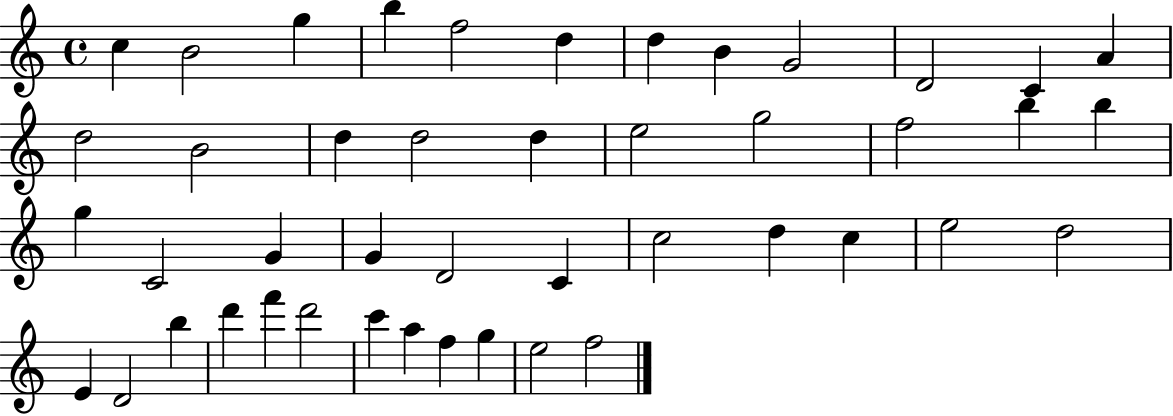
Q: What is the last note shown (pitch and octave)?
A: F5